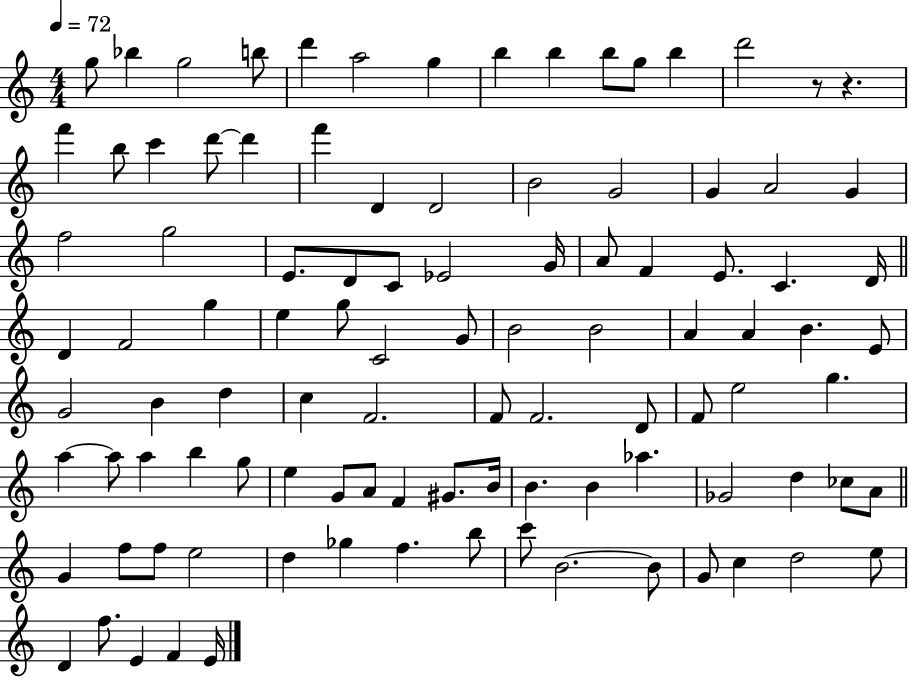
{
  \clef treble
  \numericTimeSignature
  \time 4/4
  \key c \major
  \tempo 4 = 72
  g''8 bes''4 g''2 b''8 | d'''4 a''2 g''4 | b''4 b''4 b''8 g''8 b''4 | d'''2 r8 r4. | \break f'''4 b''8 c'''4 d'''8~ d'''4 | f'''4 d'4 d'2 | b'2 g'2 | g'4 a'2 g'4 | \break f''2 g''2 | e'8. d'8 c'8 ees'2 g'16 | a'8 f'4 e'8. c'4. d'16 | \bar "||" \break \key c \major d'4 f'2 g''4 | e''4 g''8 c'2 g'8 | b'2 b'2 | a'4 a'4 b'4. e'8 | \break g'2 b'4 d''4 | c''4 f'2. | f'8 f'2. d'8 | f'8 e''2 g''4. | \break a''4~ a''8 a''4 b''4 g''8 | e''4 g'8 a'8 f'4 gis'8. b'16 | b'4. b'4 aes''4. | ges'2 d''4 ces''8 a'8 | \break \bar "||" \break \key c \major g'4 f''8 f''8 e''2 | d''4 ges''4 f''4. b''8 | c'''8 b'2.~ b'8 | g'8 c''4 d''2 e''8 | \break d'4 f''8. e'4 f'4 e'16 | \bar "|."
}